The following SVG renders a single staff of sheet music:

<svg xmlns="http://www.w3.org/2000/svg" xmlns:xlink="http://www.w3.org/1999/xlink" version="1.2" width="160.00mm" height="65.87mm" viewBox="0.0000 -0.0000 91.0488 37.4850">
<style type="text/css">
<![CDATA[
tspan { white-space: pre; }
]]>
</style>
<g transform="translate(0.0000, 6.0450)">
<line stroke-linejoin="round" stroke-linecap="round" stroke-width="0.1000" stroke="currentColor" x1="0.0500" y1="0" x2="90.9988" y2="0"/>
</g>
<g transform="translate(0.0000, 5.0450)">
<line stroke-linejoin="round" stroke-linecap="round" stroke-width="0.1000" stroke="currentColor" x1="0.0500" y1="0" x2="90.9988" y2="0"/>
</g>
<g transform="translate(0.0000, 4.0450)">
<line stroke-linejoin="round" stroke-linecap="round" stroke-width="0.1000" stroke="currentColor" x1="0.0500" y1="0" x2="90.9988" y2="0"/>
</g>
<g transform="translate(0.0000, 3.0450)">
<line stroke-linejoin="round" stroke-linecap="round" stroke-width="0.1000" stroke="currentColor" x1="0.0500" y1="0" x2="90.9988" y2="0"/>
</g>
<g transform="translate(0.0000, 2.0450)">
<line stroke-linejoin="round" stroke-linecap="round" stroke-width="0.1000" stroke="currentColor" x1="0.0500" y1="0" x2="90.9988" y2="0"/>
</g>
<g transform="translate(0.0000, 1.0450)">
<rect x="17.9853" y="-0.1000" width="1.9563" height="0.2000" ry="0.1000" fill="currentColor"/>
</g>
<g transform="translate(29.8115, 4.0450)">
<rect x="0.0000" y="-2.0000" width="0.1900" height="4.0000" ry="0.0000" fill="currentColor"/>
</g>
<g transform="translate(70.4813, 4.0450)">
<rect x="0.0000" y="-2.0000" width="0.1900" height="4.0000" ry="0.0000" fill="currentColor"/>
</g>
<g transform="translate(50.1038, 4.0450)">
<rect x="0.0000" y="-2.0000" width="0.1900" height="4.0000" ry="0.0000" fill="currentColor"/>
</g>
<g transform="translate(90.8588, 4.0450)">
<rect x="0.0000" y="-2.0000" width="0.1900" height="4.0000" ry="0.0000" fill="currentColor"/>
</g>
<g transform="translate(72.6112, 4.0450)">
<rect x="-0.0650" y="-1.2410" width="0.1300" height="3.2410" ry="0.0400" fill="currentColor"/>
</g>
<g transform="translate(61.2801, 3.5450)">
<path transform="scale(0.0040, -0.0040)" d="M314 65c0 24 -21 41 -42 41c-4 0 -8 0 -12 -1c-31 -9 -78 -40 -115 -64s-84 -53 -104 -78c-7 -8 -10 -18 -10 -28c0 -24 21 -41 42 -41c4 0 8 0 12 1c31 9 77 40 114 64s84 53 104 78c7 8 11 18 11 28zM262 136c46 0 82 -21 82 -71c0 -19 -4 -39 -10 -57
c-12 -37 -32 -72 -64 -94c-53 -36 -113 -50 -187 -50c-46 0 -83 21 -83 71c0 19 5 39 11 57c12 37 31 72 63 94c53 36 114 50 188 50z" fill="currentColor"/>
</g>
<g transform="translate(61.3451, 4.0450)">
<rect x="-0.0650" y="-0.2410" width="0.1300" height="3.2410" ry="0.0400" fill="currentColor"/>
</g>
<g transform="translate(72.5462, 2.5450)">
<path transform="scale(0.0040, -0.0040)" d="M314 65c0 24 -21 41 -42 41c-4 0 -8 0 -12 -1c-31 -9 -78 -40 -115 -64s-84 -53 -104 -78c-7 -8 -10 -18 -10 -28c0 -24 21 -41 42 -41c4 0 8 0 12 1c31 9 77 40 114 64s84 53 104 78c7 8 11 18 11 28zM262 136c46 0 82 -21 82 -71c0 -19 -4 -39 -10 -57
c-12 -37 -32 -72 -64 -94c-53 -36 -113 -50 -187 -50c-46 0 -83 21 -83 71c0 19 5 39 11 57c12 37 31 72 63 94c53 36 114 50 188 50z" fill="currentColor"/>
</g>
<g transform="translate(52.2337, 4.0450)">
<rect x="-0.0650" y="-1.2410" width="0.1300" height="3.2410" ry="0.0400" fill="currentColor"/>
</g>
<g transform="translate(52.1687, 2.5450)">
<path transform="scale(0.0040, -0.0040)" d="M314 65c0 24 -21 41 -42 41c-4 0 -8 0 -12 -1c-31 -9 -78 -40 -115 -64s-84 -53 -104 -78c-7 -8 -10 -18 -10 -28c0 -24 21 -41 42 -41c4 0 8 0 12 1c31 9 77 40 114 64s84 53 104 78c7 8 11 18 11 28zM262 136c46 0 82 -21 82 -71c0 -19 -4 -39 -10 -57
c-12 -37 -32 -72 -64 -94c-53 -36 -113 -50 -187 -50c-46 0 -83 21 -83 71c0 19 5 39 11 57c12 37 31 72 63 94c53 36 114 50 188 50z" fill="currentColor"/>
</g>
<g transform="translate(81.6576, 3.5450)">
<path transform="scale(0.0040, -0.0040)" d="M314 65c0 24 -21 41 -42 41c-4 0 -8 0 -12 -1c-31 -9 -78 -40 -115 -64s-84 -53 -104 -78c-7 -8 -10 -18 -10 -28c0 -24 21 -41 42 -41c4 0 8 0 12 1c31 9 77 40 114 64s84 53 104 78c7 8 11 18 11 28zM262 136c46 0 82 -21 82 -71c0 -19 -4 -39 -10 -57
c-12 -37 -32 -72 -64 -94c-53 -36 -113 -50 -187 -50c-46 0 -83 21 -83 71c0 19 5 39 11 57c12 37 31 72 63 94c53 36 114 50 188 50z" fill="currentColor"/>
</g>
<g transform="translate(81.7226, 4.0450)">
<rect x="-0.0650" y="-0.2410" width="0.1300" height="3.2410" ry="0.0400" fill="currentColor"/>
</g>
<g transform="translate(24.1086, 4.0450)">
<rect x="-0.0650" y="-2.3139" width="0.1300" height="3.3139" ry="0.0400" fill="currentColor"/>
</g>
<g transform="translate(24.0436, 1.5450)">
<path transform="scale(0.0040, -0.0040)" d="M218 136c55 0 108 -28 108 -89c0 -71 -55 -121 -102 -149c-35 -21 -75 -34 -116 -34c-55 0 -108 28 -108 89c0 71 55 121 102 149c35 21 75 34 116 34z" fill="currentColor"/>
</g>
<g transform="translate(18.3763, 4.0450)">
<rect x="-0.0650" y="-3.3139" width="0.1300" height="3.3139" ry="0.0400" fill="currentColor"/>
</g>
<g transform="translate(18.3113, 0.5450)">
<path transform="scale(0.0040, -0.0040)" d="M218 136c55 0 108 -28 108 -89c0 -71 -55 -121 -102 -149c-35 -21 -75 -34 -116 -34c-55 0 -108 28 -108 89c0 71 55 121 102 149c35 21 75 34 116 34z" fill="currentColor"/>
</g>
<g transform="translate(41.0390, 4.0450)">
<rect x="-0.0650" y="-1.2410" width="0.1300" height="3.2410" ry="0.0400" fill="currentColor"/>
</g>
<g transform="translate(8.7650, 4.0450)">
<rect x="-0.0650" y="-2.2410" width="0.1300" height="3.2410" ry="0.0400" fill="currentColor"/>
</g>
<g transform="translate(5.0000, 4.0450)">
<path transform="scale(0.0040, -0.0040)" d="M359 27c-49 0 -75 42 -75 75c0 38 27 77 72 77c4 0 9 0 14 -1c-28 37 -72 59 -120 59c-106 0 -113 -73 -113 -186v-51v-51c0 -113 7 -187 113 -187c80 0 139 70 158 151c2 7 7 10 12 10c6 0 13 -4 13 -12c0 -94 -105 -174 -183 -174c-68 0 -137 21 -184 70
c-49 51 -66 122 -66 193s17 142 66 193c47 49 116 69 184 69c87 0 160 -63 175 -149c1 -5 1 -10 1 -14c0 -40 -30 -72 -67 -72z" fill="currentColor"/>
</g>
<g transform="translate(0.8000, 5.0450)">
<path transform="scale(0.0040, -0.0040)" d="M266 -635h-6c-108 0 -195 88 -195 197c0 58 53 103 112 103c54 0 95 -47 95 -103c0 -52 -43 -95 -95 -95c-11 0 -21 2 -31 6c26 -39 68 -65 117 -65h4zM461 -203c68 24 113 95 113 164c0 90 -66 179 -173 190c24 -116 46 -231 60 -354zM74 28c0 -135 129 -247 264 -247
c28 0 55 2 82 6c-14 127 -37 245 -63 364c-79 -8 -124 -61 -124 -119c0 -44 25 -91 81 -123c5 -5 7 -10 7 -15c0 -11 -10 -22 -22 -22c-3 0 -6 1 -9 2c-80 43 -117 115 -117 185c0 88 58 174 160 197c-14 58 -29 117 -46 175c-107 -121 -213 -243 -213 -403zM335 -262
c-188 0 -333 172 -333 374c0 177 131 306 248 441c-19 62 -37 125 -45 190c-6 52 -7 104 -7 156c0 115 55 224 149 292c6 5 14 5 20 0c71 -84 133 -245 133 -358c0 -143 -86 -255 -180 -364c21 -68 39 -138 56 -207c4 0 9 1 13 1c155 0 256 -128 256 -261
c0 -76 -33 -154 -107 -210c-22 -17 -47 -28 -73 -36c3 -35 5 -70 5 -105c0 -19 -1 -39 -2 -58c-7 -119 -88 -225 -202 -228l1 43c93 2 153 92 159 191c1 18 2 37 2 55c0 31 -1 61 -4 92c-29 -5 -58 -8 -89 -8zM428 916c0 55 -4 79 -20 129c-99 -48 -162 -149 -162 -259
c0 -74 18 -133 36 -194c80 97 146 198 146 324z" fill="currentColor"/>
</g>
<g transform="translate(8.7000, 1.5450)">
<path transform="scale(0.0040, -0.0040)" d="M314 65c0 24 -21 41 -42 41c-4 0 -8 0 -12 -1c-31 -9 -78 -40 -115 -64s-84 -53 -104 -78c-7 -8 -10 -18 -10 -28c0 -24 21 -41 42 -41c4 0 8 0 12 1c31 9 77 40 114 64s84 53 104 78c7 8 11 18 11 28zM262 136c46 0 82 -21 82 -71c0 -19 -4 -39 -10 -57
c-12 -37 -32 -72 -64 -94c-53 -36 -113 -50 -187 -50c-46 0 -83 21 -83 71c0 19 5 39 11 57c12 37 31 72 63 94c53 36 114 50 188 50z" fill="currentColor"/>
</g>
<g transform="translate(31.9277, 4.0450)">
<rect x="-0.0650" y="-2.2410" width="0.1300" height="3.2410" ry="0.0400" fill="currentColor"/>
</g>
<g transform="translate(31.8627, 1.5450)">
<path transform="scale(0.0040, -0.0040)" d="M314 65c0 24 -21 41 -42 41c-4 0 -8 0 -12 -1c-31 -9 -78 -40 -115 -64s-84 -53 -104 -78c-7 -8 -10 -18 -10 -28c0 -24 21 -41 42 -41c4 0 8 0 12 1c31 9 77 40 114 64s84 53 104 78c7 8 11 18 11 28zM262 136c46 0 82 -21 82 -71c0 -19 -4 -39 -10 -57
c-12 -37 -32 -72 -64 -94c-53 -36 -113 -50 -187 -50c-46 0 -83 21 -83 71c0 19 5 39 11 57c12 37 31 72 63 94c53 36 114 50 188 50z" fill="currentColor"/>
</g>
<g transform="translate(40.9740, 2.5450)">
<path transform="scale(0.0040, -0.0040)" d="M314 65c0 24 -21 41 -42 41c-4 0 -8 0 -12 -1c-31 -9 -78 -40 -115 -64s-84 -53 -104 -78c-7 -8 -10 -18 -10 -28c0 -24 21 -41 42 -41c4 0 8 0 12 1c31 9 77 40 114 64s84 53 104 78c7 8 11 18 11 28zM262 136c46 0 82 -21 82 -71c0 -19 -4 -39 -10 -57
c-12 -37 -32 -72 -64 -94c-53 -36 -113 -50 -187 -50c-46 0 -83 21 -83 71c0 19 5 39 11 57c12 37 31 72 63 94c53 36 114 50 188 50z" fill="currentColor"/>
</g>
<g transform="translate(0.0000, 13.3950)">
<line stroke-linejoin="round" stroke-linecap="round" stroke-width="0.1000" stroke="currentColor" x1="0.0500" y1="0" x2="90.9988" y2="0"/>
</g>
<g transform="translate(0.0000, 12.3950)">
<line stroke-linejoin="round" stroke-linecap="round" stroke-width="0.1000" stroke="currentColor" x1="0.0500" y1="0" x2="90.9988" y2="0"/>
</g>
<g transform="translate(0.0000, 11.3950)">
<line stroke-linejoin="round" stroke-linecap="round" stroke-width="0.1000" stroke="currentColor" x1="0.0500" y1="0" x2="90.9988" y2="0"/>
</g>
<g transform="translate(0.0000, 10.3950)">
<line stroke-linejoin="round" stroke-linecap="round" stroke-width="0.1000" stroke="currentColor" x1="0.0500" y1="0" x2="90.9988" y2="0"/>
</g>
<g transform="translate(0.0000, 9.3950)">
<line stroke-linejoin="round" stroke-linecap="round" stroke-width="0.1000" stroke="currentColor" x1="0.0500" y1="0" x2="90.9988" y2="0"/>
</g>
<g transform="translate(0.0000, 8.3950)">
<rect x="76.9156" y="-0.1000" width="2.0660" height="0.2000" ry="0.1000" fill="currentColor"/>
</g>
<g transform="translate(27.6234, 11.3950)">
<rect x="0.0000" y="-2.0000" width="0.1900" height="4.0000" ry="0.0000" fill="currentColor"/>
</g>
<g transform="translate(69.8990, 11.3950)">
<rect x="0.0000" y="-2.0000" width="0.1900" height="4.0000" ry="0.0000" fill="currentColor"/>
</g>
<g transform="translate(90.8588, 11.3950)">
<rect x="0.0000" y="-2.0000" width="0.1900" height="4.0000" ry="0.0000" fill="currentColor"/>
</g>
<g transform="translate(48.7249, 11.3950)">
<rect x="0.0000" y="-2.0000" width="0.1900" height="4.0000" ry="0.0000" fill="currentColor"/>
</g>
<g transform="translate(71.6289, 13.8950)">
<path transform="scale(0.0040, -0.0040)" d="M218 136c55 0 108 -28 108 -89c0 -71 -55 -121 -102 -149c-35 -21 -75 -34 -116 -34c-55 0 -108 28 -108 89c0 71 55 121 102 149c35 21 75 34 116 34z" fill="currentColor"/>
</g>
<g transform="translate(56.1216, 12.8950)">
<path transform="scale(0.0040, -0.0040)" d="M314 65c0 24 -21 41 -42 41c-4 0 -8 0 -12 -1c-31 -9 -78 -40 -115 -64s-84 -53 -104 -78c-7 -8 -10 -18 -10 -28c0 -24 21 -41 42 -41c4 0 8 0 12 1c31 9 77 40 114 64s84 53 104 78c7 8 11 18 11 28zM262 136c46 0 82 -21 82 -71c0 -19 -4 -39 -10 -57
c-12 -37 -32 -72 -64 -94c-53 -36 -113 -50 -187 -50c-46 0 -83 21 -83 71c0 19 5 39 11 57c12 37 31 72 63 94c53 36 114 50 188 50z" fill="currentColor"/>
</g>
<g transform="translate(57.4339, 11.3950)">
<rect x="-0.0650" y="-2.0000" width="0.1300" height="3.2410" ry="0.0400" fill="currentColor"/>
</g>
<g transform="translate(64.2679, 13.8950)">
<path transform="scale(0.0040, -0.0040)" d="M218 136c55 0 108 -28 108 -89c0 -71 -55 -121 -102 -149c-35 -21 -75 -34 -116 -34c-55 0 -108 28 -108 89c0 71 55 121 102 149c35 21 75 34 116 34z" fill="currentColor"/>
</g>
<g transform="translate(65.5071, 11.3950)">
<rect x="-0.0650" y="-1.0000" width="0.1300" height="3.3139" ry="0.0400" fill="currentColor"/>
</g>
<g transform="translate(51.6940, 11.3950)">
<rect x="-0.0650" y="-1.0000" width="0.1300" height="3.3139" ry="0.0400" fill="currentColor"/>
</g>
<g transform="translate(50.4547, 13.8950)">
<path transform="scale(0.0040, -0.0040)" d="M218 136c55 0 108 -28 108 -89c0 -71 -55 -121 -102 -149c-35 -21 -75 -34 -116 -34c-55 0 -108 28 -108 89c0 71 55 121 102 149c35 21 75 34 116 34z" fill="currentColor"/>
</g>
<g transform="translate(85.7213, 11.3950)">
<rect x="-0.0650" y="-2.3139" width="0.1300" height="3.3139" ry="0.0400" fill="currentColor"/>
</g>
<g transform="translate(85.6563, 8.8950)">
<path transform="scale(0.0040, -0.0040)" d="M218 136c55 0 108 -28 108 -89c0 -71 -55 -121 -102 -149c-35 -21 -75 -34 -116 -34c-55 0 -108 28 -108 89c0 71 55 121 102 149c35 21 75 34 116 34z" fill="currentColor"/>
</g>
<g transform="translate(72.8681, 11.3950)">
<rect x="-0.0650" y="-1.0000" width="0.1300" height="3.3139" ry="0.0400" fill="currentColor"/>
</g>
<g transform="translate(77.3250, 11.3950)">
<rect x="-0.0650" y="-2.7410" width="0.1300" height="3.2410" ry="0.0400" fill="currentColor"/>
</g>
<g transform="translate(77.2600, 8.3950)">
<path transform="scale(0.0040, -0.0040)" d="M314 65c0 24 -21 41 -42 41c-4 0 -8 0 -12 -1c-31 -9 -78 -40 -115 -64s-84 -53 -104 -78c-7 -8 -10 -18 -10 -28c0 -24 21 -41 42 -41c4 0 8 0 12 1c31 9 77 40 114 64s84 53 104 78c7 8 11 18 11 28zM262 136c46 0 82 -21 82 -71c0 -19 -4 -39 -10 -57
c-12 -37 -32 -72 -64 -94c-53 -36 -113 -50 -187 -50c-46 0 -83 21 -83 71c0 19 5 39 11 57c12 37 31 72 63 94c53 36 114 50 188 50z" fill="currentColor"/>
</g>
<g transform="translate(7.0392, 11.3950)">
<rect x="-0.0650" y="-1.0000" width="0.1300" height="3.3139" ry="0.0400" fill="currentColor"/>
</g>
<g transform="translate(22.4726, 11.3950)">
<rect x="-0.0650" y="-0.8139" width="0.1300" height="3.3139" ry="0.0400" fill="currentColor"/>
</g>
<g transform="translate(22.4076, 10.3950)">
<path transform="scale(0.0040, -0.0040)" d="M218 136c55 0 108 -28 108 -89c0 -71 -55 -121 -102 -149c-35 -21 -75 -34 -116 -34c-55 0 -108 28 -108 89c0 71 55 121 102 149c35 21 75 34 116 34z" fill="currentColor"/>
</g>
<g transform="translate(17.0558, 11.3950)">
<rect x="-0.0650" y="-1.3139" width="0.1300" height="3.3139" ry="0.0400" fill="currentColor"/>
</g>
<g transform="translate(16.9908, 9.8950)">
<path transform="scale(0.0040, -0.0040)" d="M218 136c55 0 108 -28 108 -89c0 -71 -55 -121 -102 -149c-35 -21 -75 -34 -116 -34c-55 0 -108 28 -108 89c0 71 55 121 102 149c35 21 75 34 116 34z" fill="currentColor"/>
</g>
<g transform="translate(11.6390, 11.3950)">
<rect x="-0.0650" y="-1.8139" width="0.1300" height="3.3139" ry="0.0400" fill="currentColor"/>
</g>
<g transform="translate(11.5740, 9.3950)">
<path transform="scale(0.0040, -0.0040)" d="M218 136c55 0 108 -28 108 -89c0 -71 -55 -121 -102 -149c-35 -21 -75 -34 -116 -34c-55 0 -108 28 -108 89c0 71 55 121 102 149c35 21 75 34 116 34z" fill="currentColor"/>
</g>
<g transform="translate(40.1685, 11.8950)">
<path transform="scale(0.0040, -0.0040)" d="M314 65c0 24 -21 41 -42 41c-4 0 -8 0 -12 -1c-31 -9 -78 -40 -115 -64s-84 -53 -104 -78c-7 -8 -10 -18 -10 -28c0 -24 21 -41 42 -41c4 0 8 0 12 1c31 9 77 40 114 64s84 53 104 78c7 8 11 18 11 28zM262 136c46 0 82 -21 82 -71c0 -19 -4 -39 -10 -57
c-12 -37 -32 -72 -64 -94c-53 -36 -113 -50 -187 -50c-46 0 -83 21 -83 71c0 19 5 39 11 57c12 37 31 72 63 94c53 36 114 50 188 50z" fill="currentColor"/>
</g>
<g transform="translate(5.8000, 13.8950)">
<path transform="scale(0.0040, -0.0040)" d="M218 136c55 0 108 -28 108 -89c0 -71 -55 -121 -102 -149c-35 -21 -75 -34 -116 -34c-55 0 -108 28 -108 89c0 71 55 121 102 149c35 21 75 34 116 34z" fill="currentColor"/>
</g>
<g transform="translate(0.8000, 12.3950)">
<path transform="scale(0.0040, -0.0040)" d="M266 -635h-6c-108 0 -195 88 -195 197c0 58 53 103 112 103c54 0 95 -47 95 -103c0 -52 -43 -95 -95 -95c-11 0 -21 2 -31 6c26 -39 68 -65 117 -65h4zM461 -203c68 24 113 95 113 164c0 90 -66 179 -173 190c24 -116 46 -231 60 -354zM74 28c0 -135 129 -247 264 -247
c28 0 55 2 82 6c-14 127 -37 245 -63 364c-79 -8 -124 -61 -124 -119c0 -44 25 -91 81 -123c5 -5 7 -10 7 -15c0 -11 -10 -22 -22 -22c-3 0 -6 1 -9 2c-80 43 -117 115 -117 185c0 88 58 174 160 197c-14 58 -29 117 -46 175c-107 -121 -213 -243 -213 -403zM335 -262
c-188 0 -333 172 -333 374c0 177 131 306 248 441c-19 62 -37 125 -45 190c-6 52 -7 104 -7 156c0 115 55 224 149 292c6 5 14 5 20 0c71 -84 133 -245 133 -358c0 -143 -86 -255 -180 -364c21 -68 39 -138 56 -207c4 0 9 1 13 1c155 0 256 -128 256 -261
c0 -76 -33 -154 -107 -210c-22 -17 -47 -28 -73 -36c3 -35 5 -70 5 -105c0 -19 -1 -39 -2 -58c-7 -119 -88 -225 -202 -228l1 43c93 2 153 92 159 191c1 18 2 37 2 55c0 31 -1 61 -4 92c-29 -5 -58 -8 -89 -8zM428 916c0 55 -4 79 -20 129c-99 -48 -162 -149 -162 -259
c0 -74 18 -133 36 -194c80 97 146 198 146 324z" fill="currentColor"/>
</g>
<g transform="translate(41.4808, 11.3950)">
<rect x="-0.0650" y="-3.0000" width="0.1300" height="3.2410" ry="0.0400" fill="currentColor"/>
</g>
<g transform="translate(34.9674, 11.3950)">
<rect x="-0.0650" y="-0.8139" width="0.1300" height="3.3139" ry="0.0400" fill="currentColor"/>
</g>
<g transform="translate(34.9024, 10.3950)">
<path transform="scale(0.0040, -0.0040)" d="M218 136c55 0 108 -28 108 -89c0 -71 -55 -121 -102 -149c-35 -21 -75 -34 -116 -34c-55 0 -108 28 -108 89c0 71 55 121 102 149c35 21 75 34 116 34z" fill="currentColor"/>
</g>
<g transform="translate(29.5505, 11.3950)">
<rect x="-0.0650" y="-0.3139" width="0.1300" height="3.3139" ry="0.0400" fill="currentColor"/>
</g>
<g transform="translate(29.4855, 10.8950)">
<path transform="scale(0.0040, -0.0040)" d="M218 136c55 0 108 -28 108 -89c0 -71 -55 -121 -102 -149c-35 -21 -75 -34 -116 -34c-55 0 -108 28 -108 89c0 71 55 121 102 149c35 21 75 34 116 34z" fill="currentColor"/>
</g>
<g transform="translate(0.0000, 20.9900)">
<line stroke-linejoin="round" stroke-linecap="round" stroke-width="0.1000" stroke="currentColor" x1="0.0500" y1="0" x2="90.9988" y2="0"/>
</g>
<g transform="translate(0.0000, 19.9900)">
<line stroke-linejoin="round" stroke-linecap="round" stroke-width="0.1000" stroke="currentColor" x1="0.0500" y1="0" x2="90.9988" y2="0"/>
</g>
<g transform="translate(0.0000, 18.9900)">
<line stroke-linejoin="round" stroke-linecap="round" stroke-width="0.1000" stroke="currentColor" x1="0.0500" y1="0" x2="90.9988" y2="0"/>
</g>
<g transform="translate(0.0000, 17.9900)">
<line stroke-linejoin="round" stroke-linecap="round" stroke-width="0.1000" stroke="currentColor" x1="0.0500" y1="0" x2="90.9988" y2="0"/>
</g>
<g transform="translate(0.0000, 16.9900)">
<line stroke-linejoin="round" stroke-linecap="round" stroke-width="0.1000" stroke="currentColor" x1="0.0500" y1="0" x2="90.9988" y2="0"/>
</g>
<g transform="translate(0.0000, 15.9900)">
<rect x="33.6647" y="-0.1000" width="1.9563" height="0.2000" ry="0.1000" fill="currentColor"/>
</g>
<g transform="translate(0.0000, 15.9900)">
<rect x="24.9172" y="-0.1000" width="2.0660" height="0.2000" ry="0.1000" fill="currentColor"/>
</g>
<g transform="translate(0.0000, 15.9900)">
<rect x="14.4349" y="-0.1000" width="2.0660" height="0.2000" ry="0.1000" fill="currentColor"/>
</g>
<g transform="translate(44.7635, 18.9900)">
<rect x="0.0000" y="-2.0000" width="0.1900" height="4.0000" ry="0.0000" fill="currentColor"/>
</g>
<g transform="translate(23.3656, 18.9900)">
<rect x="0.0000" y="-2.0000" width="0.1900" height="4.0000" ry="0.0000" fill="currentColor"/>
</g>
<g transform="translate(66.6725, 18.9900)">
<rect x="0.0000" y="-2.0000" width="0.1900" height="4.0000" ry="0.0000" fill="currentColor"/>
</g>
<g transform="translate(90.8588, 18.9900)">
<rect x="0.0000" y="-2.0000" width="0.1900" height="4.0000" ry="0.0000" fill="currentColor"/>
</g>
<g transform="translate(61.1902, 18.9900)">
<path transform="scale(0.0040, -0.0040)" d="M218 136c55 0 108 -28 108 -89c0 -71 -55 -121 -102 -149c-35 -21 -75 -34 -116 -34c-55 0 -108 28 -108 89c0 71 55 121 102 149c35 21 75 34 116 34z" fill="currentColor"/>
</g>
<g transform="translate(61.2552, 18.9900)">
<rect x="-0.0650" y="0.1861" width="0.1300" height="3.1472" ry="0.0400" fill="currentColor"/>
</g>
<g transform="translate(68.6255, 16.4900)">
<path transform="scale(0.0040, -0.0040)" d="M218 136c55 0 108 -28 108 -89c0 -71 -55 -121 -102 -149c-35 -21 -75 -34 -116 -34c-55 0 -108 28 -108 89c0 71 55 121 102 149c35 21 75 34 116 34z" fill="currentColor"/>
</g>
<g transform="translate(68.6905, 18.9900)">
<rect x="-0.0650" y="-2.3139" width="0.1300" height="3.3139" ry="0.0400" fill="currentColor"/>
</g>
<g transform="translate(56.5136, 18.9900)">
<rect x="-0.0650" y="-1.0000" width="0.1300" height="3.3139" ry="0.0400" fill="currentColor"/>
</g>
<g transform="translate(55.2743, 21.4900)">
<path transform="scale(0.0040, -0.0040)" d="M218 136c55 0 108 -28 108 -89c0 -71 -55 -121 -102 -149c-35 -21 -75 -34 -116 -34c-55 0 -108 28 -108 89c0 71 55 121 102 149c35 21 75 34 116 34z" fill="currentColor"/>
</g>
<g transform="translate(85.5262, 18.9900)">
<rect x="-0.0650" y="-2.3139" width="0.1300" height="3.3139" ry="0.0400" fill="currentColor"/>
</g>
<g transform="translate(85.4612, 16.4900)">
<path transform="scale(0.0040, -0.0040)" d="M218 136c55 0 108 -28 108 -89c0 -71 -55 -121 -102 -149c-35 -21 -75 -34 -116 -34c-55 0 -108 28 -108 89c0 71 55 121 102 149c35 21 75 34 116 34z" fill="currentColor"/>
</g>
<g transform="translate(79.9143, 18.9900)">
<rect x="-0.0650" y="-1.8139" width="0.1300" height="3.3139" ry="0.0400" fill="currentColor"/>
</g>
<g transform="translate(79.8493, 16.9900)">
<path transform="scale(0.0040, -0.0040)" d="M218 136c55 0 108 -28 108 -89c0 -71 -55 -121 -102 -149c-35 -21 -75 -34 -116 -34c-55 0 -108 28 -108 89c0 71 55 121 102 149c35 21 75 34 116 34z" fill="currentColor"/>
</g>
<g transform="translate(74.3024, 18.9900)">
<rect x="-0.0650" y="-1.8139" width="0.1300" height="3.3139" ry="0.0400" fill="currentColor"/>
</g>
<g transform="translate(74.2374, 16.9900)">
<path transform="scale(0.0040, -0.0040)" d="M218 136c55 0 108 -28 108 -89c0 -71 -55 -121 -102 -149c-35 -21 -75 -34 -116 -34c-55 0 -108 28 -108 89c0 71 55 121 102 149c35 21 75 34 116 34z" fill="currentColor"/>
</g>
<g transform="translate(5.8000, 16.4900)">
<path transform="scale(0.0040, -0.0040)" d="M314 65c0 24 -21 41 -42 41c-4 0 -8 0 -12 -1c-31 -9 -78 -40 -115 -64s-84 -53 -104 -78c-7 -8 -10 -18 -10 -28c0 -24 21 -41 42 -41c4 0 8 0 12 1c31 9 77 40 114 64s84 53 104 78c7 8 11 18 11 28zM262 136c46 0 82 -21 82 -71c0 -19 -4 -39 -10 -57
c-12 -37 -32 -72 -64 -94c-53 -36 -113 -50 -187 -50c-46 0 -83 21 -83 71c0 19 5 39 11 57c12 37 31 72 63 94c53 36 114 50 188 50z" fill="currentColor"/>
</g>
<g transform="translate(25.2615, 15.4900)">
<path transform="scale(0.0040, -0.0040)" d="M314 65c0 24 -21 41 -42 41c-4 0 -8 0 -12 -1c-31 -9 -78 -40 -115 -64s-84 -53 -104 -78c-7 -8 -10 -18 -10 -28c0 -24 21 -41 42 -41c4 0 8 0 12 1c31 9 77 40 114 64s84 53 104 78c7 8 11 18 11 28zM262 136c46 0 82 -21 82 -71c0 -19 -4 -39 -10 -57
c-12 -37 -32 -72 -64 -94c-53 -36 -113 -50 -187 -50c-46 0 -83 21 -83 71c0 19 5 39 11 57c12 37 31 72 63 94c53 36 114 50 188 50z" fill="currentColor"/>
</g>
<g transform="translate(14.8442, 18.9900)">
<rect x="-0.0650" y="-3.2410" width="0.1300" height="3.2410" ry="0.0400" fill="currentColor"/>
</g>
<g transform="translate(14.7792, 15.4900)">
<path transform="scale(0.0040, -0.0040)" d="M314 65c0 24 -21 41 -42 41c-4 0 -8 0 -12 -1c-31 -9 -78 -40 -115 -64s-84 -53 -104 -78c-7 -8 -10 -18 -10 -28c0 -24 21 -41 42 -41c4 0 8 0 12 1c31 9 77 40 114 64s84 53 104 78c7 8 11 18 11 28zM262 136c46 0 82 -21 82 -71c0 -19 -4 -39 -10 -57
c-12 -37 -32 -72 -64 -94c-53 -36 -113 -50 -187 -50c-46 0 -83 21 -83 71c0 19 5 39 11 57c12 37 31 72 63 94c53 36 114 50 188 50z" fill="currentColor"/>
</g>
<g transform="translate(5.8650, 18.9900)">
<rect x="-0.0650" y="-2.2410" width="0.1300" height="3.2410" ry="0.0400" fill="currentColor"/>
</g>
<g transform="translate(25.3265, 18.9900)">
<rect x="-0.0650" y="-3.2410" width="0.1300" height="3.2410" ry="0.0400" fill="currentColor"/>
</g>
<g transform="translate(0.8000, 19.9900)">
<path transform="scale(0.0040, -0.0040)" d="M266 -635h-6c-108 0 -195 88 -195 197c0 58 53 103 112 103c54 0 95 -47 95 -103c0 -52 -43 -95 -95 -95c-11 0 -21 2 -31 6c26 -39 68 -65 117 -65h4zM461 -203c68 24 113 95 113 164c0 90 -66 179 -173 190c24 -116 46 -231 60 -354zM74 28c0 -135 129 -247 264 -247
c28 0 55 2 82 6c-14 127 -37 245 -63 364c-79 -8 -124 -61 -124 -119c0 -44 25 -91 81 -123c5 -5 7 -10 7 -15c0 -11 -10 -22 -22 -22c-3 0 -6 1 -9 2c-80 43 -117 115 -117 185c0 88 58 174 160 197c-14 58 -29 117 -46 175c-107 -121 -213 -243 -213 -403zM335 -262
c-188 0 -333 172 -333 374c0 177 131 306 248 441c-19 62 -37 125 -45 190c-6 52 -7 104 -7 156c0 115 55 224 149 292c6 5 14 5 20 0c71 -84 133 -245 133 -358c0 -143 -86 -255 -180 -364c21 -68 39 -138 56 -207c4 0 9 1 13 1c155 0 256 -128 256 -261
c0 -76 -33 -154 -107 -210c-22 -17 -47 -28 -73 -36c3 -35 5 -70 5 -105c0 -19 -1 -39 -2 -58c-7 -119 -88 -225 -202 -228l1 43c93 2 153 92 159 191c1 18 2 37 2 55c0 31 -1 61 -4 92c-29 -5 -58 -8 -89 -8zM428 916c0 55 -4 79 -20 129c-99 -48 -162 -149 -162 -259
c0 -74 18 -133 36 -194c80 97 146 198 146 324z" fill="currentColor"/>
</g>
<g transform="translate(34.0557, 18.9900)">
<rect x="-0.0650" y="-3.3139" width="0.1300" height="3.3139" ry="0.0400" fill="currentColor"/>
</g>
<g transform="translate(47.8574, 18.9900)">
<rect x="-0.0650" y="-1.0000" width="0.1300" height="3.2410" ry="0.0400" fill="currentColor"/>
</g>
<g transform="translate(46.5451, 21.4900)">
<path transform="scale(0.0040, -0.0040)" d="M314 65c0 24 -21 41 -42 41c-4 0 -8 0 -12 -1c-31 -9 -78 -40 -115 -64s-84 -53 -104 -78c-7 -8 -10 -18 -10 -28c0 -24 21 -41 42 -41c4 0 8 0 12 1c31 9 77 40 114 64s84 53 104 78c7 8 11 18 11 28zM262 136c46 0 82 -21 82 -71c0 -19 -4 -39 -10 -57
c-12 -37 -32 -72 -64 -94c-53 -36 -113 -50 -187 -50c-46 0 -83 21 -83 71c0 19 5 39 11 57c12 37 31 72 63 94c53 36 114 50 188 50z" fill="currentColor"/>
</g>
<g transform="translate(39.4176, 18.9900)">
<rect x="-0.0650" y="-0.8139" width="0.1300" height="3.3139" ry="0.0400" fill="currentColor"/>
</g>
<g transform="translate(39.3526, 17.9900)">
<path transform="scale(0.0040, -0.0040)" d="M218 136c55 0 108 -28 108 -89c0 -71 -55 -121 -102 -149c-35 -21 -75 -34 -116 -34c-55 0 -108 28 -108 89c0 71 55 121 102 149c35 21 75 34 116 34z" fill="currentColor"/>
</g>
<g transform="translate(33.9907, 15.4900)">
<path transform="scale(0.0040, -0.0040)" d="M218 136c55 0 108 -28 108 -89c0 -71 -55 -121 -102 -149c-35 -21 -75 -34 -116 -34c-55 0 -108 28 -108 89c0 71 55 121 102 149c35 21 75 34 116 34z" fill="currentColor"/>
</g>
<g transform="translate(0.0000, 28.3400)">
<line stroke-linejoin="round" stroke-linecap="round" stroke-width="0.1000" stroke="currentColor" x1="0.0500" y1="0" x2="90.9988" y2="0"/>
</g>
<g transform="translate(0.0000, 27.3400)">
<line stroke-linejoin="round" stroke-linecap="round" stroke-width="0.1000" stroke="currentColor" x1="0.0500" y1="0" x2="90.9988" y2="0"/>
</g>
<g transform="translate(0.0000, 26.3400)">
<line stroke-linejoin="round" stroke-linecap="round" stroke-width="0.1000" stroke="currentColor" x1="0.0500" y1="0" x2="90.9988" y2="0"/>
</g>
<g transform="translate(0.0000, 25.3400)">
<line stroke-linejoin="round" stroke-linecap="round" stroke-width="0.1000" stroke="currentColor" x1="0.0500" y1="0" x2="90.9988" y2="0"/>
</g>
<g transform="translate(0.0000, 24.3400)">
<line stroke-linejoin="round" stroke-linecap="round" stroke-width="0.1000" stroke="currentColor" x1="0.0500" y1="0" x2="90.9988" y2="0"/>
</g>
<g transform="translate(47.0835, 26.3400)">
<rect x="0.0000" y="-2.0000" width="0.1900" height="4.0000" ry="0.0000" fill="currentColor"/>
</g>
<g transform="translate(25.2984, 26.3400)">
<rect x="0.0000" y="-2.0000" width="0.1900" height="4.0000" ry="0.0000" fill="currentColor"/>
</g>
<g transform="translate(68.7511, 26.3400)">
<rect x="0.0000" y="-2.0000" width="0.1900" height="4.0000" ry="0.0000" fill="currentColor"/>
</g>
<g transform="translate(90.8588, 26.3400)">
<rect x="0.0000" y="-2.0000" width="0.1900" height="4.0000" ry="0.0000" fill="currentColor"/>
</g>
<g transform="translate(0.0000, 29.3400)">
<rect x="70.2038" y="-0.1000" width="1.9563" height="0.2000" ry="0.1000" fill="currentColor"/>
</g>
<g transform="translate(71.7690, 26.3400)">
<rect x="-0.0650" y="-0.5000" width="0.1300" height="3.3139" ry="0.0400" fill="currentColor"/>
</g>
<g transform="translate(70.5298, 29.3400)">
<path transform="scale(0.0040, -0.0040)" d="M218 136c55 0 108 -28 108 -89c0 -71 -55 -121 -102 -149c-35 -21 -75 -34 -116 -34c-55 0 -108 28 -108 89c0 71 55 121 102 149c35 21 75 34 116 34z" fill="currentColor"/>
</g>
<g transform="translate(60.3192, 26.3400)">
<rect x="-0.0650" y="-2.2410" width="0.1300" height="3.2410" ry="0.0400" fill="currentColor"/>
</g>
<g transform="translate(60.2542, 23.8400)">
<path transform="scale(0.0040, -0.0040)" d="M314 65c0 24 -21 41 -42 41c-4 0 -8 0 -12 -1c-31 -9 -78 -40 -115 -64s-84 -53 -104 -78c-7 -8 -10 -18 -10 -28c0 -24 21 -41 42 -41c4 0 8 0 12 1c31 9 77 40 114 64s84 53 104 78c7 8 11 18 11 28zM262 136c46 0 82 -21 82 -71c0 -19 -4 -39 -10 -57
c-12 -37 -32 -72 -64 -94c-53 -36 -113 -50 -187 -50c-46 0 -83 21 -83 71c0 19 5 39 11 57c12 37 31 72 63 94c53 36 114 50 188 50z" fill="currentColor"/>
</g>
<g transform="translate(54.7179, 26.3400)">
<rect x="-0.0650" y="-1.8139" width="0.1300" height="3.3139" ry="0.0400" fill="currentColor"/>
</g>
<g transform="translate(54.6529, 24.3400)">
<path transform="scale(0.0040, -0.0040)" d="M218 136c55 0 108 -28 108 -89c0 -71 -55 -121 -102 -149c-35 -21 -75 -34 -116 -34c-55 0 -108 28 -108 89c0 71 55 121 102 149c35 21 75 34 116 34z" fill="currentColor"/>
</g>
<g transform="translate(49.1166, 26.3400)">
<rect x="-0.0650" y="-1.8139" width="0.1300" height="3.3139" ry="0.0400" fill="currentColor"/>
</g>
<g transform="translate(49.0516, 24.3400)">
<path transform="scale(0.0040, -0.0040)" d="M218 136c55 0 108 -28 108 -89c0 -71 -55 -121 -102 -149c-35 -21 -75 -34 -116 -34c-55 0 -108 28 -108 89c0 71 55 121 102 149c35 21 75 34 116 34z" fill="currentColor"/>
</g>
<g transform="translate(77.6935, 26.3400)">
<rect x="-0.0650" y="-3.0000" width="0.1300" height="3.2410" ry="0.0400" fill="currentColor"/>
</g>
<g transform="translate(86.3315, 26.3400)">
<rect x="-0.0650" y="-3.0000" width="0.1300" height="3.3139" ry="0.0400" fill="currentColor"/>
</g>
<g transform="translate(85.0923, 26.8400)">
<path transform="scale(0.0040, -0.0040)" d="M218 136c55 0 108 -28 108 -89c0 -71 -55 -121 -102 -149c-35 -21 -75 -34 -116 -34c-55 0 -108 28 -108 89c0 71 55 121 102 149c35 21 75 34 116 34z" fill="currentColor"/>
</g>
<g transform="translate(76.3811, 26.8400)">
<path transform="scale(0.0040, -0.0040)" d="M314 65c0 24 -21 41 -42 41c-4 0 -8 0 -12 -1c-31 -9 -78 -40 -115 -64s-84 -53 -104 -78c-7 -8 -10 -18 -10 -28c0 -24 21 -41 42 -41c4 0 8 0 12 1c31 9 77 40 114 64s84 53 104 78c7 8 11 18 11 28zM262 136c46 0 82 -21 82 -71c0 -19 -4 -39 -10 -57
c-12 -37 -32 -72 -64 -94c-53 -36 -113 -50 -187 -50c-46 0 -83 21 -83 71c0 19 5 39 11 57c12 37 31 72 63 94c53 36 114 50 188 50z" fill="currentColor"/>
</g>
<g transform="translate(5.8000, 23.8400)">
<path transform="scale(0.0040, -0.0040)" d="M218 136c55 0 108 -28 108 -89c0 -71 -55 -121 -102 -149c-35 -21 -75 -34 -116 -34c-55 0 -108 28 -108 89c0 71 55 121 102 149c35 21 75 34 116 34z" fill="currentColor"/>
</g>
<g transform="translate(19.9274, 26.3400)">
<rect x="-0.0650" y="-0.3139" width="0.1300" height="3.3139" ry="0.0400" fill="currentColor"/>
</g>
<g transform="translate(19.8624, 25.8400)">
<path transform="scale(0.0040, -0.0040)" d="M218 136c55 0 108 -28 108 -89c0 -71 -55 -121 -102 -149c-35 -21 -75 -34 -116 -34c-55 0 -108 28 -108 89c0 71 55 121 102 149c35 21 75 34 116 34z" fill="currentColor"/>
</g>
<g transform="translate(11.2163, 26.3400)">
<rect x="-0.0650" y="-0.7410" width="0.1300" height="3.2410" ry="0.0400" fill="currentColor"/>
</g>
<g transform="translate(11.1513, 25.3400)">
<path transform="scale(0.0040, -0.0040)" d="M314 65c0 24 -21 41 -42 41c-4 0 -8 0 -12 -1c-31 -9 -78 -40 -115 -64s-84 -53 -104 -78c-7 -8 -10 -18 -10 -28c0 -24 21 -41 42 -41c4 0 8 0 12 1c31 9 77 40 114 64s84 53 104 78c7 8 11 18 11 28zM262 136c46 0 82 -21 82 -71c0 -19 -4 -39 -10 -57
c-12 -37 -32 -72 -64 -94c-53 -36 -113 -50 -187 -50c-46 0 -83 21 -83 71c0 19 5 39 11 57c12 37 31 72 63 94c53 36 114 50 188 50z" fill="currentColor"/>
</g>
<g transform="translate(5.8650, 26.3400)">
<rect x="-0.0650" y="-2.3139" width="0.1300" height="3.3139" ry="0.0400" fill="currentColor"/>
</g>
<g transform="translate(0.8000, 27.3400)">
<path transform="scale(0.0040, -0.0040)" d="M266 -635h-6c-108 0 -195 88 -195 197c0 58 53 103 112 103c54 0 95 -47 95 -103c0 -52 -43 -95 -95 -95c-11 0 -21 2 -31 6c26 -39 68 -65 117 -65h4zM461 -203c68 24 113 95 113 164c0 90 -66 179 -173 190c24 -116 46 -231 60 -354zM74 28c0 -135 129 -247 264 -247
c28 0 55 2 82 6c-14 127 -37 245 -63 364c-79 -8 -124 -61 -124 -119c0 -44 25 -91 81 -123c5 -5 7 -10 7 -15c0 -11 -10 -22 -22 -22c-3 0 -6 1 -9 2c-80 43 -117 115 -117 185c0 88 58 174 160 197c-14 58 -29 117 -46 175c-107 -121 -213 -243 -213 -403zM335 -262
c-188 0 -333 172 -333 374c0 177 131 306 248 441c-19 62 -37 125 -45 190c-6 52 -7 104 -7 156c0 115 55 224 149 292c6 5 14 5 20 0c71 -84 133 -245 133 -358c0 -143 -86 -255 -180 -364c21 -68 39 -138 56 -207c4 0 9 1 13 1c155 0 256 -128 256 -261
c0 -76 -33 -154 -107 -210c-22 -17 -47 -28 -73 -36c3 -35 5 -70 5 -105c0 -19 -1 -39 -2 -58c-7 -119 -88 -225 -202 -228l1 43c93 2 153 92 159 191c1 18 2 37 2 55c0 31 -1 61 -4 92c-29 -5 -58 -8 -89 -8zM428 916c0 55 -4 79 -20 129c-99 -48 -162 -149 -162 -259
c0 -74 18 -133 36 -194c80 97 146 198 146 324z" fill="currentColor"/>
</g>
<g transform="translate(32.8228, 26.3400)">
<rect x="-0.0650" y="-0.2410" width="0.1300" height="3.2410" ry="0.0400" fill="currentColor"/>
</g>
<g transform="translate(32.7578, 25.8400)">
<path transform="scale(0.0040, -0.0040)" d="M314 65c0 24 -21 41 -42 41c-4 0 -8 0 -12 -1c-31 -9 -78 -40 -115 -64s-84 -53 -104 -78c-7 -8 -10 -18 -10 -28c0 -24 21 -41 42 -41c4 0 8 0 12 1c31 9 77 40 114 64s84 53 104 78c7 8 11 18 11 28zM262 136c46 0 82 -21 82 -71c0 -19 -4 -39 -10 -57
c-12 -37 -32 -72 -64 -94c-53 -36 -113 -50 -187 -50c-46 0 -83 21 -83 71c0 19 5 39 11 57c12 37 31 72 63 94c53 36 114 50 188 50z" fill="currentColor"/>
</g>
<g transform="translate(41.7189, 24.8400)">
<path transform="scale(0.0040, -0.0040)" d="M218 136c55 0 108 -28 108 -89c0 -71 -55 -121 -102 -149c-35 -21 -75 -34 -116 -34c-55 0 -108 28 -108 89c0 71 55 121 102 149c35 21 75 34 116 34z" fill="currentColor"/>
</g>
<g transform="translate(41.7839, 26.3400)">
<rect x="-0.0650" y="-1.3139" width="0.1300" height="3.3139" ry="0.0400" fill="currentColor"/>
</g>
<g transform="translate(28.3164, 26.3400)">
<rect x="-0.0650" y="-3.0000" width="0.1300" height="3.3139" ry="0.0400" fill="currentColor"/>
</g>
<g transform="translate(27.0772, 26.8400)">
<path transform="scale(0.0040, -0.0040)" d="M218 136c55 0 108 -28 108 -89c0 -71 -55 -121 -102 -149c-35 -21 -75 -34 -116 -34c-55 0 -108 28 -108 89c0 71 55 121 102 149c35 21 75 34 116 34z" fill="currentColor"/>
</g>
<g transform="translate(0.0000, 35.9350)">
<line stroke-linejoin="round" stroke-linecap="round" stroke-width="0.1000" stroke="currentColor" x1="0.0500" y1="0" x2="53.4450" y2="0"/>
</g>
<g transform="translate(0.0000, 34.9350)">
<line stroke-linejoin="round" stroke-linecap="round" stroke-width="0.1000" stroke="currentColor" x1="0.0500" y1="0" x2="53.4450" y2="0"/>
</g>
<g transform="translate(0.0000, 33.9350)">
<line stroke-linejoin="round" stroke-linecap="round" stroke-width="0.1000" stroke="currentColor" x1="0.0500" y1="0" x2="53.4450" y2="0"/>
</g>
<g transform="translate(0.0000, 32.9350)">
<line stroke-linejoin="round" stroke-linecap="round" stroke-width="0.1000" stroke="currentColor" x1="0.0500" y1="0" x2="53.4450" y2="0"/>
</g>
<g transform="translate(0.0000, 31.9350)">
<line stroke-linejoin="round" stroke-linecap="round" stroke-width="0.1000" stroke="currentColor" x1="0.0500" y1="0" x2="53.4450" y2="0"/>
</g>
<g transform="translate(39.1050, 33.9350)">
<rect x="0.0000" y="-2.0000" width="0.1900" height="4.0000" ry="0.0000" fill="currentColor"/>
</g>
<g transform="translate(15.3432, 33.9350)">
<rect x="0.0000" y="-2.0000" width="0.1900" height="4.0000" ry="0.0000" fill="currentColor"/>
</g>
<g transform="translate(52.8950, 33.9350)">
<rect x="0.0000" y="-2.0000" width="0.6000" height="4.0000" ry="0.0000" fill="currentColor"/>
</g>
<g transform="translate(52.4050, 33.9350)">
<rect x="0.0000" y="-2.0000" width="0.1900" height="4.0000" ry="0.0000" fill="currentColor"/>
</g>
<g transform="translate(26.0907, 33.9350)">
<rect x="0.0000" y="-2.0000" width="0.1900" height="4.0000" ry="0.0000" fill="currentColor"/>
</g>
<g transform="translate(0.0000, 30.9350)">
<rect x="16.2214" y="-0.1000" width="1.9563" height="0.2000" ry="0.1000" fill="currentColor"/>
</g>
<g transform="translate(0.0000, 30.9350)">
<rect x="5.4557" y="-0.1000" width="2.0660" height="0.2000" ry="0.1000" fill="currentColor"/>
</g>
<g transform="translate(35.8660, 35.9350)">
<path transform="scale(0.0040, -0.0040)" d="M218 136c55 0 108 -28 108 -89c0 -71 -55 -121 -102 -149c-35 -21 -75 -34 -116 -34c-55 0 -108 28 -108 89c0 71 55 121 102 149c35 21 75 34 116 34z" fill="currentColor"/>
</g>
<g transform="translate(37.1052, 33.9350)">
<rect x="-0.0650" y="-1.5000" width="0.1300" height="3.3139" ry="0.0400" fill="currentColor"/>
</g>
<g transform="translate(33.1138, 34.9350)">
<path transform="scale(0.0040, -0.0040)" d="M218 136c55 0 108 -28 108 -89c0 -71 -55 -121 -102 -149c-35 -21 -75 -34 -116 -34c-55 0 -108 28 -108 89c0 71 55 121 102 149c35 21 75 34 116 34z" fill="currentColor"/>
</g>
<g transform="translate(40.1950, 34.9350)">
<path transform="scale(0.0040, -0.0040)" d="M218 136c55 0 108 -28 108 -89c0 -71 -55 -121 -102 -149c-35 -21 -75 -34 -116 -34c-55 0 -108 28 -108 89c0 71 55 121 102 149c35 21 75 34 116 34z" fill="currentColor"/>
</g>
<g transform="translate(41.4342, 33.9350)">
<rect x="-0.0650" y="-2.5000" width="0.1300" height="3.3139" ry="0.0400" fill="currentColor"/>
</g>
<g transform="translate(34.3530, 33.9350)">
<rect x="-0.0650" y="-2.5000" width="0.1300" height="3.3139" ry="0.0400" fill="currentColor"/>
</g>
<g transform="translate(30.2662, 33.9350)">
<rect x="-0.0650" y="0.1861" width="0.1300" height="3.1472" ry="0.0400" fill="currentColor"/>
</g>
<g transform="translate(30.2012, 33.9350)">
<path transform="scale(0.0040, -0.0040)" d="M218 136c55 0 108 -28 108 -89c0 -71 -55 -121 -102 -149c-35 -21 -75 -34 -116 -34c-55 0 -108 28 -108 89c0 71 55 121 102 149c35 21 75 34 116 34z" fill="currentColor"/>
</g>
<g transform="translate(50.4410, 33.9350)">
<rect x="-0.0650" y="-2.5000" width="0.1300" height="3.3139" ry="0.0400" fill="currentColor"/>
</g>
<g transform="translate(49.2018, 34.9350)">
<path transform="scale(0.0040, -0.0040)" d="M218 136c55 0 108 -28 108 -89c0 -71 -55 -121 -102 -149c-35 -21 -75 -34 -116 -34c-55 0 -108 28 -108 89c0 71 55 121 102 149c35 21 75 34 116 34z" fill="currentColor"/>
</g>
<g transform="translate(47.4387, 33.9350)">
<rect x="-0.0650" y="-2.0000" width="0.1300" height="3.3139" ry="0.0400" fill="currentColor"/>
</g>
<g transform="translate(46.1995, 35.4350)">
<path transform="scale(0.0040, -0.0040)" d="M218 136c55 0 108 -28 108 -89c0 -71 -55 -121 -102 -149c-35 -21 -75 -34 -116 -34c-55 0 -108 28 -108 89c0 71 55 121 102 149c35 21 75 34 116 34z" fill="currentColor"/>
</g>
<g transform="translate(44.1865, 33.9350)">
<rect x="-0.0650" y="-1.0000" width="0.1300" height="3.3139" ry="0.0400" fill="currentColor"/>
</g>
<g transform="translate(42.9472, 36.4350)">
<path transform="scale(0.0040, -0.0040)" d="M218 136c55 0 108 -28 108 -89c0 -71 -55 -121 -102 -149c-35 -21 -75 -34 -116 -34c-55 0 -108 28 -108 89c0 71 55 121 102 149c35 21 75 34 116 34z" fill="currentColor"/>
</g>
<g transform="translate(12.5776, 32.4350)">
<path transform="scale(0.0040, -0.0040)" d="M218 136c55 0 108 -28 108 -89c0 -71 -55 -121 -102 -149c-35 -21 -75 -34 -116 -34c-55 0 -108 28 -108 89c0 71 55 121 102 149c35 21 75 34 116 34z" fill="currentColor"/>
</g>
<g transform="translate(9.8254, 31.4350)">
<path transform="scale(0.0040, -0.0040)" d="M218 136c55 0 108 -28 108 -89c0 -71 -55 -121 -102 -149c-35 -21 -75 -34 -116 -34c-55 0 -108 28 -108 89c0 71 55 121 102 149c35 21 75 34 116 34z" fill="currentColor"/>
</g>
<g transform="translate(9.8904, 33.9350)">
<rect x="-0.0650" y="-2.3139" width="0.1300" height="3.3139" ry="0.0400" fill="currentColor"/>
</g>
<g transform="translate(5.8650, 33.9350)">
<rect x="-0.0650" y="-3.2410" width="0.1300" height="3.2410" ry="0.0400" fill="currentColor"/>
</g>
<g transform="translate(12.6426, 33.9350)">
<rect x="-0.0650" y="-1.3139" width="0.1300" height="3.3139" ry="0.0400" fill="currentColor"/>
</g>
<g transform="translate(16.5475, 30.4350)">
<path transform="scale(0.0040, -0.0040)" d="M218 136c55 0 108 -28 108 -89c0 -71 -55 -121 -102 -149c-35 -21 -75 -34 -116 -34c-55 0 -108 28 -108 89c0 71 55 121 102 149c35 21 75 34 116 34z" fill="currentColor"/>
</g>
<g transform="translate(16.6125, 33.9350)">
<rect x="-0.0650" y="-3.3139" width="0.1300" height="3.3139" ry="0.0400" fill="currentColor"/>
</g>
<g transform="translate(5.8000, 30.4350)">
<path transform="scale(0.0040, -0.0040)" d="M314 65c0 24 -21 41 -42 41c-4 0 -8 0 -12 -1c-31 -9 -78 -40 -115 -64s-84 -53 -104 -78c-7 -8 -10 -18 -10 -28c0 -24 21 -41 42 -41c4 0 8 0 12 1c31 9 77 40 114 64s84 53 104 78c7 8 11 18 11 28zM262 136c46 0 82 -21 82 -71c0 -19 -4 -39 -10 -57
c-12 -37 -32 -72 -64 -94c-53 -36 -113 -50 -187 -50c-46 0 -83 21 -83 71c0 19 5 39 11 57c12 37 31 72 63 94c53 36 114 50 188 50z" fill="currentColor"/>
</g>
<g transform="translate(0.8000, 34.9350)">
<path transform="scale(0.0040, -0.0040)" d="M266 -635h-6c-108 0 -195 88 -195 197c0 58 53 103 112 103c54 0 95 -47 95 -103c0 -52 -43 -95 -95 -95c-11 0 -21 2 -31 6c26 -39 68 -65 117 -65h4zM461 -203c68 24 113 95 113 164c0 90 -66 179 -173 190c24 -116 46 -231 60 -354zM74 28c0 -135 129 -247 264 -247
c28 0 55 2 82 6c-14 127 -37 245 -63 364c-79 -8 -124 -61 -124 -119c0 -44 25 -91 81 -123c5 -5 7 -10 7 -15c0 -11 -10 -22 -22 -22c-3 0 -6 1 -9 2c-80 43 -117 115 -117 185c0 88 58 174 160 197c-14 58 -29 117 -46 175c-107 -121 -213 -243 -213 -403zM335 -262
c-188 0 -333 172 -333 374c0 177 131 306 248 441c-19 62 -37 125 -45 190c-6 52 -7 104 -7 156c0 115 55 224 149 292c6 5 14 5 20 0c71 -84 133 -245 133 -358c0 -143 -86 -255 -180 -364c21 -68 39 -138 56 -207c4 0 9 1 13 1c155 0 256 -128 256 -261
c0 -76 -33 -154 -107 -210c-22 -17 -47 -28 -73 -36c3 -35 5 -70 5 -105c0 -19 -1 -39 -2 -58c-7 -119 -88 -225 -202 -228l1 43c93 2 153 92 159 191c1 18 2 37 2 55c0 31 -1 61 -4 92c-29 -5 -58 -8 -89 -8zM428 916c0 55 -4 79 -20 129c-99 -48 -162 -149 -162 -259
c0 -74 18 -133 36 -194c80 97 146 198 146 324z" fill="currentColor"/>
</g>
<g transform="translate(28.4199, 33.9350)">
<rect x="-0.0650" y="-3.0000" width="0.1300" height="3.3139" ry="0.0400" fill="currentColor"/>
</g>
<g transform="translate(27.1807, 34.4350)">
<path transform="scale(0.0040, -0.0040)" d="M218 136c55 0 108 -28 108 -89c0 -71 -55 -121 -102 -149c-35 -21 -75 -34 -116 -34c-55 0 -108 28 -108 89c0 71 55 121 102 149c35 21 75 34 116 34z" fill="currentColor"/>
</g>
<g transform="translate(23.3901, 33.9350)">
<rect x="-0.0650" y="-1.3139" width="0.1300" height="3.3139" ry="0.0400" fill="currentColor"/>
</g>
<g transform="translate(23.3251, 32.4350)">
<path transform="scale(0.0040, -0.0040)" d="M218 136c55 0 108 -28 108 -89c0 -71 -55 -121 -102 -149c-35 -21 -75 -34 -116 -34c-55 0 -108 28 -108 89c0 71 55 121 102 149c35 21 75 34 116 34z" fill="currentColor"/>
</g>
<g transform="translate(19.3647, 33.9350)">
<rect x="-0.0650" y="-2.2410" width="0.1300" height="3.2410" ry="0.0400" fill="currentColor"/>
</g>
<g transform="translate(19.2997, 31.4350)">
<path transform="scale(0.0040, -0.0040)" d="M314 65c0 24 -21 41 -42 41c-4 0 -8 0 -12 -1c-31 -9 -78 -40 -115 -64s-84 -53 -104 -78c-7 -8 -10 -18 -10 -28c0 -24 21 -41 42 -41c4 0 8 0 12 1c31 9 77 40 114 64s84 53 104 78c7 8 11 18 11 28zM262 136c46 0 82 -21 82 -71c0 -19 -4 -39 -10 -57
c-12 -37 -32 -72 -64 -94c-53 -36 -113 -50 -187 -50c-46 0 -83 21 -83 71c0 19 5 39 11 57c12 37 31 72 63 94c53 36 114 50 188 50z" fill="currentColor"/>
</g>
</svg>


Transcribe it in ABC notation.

X:1
T:
M:C
L:1/8
K:C
g4 b2 g2 | g4 e4 | e4 c4 | e4 c4 |
D2 f2 e2 d2 | c2 d2 A4 | D2 F4 D2 | D2 a4 g2 |
g4 b4 | b4 b2 d2 | D4 D2 B2 | g2 f2 f2 g2 |
g2 d4 c2 | A2 c4 e2 | f2 f2 g4 | C2 A4 A2 |
b4 g2 e2 | b2 g4 e2 | A2 B2 G2 E2 | G2 D2 F2 G2 |]